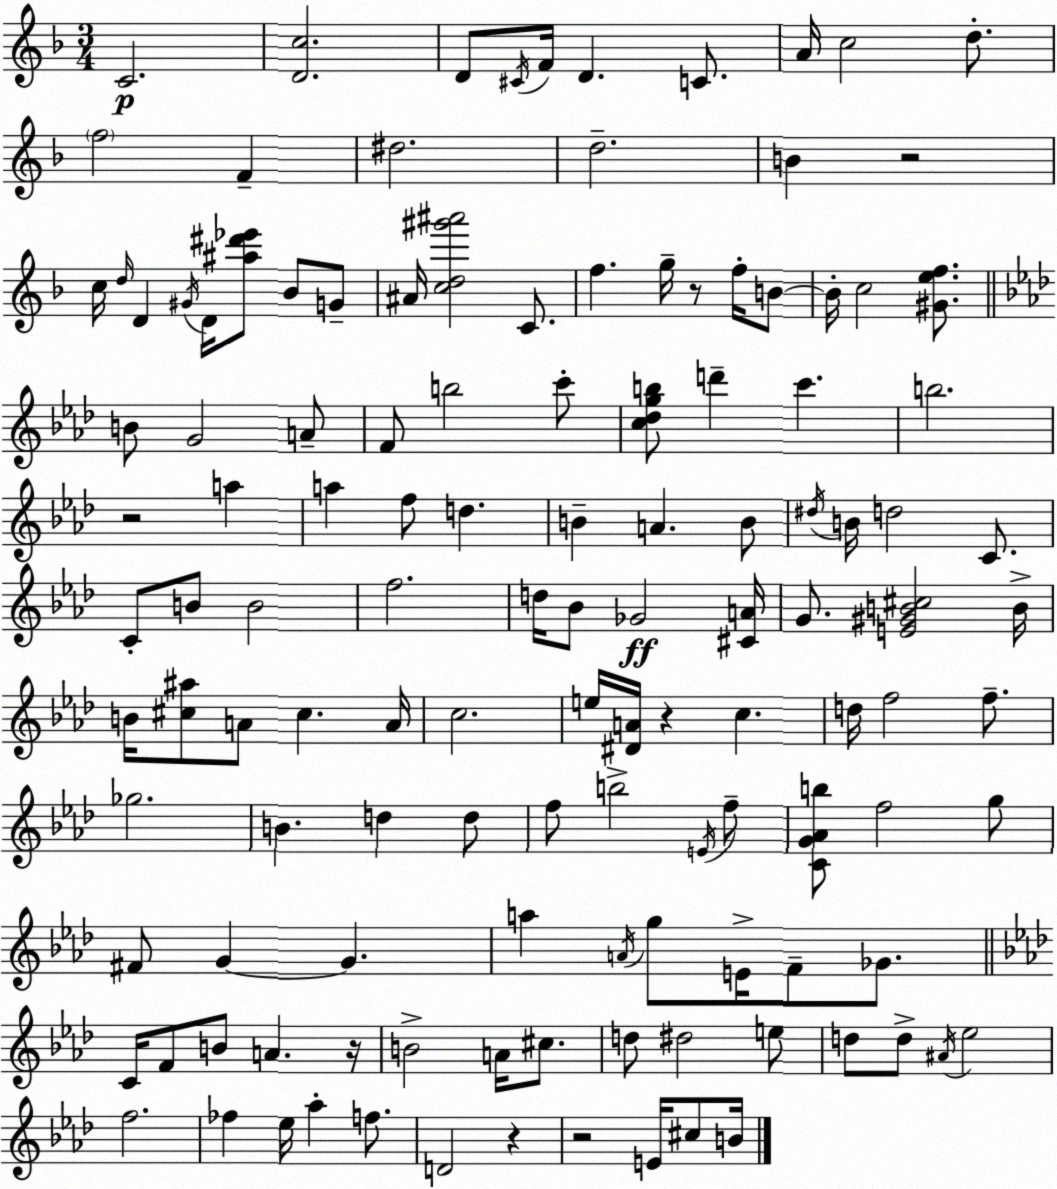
X:1
T:
M:3/4
L:1/8
K:Dm
!p!C6 | [Dc]6 | D {/^C/2} F/2 D3 =C3/2 | A/2 c4 .d3/2 |
f4 !tenuto!F2 | ^d6 | !tenuto!d6 | =B2 z4 |
c/2 {d/2} D2 {/^G/2} D/2 [^a^d'_e'] B !tenuto!=G | ^A/2 [cd^g'^a']4 C3/2 | f3 !tenuto!g/2 z .f/2 =B- | .=B/2 c4 [^Gef]3/2 ||
K:Fm
=B G4 !tenuto!=A | F =b4 .c' | [cdg=b] !tenuto!=d'2 c'3 | =b6 |
z4 =a2 | =a2 f =d3 | !tenuto!=B2 =A3 =B | {/^d/2} =B/2 =d4 C3/2 |
.C =B =B4 | f6 | =d/2 B !ff!_G4 [^C=A]/2 | G3/2 [=E^G=B^c]4 !accent!=B/2 |
=B/2 [^c^a] =A ^c3 =A/2 | c6 | =e/2 [^D=A]/2 z2 c3 | =d/2 f4 !tenuto!f3/2 |
_g6 | =B3 =d2 =d | f !accent!=b4 {/=E/2} !tenuto!f | [CGA=b] f4 g |
^F G2- G3 | =a2 {/=A/2} g !accent!=E/2 !tenuto!F _G3/2 ||
K:Ab
C/2 F =B =A3 z/2 | !accent!=B4 =A/2 ^c3/2 | =d ^d4 =e | =d !accent!=d {/^A/2} e4 |
f6 | _f2 e/2 .a2 =f3/2 | =D4 z2 | z4 =E/2 ^c =B/2 |]